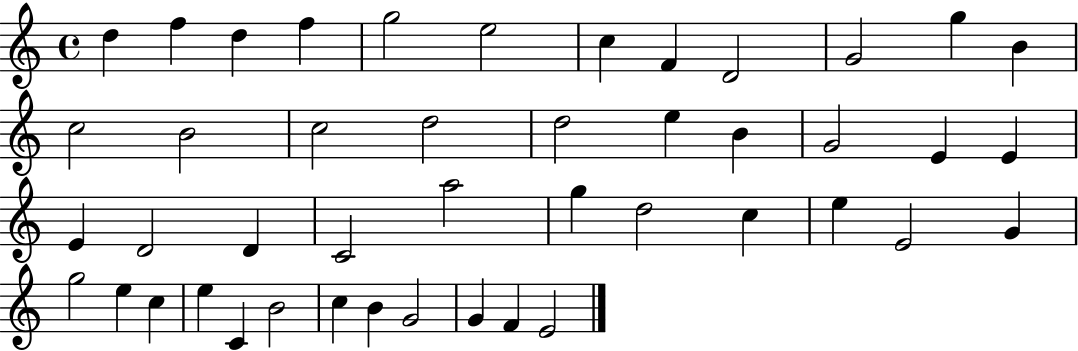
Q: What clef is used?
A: treble